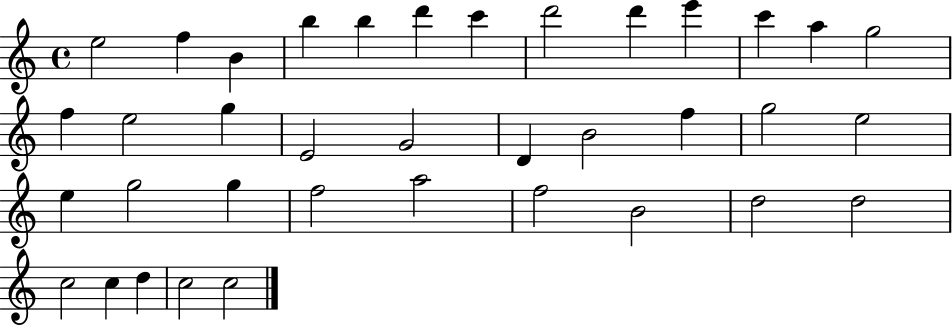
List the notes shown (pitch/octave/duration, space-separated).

E5/h F5/q B4/q B5/q B5/q D6/q C6/q D6/h D6/q E6/q C6/q A5/q G5/h F5/q E5/h G5/q E4/h G4/h D4/q B4/h F5/q G5/h E5/h E5/q G5/h G5/q F5/h A5/h F5/h B4/h D5/h D5/h C5/h C5/q D5/q C5/h C5/h